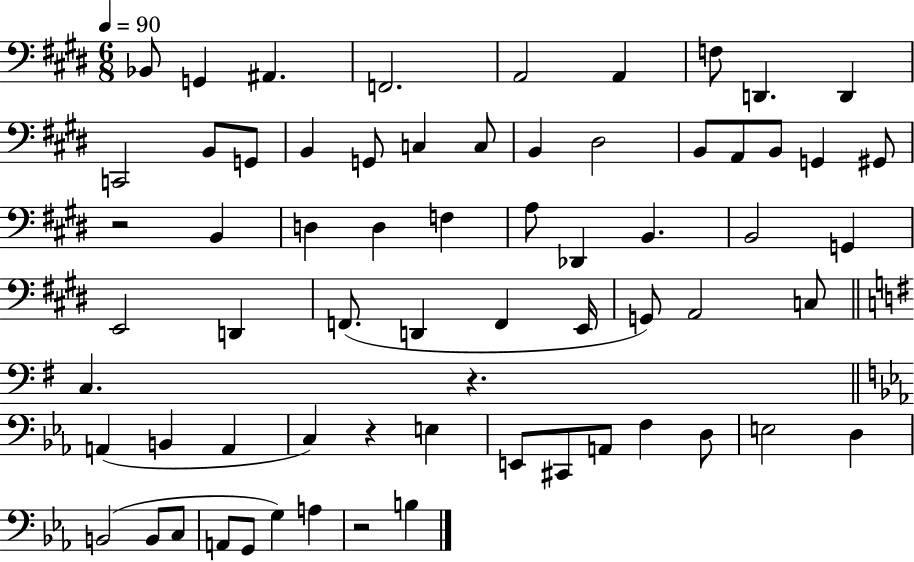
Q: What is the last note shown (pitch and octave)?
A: B3